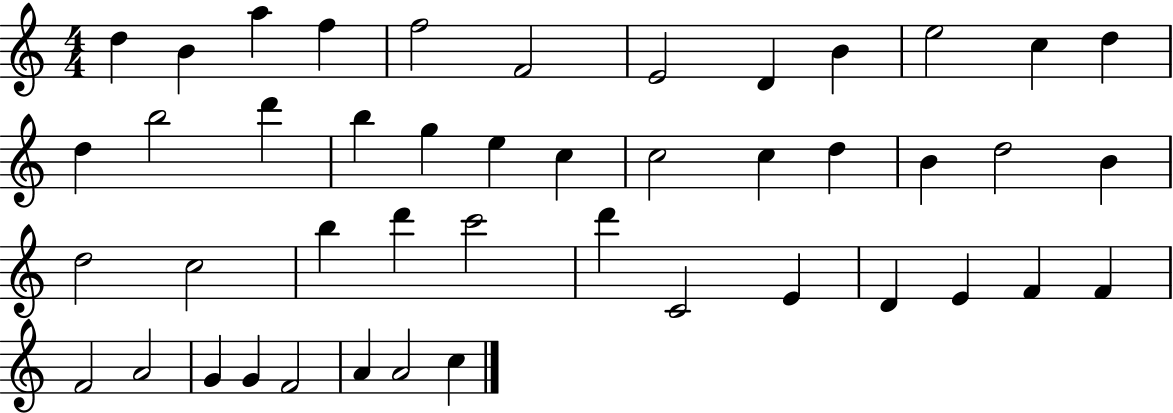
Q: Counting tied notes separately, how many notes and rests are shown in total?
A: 45